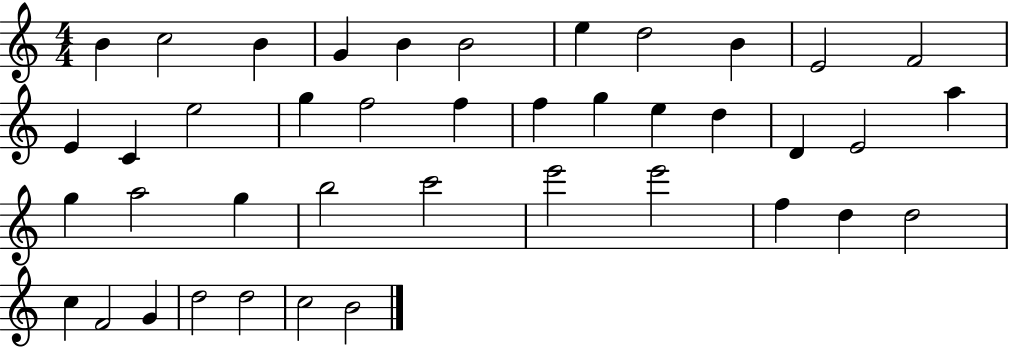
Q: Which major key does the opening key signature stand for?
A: C major